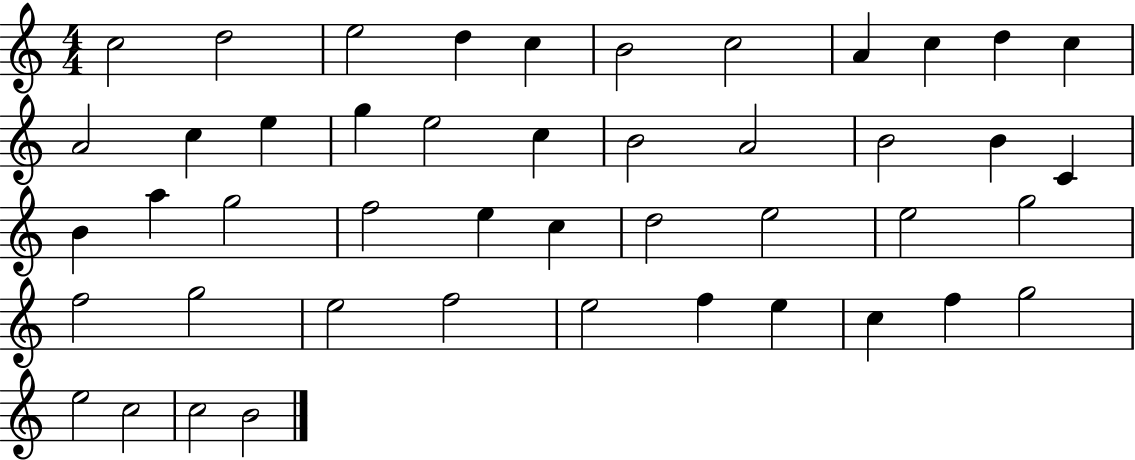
C5/h D5/h E5/h D5/q C5/q B4/h C5/h A4/q C5/q D5/q C5/q A4/h C5/q E5/q G5/q E5/h C5/q B4/h A4/h B4/h B4/q C4/q B4/q A5/q G5/h F5/h E5/q C5/q D5/h E5/h E5/h G5/h F5/h G5/h E5/h F5/h E5/h F5/q E5/q C5/q F5/q G5/h E5/h C5/h C5/h B4/h